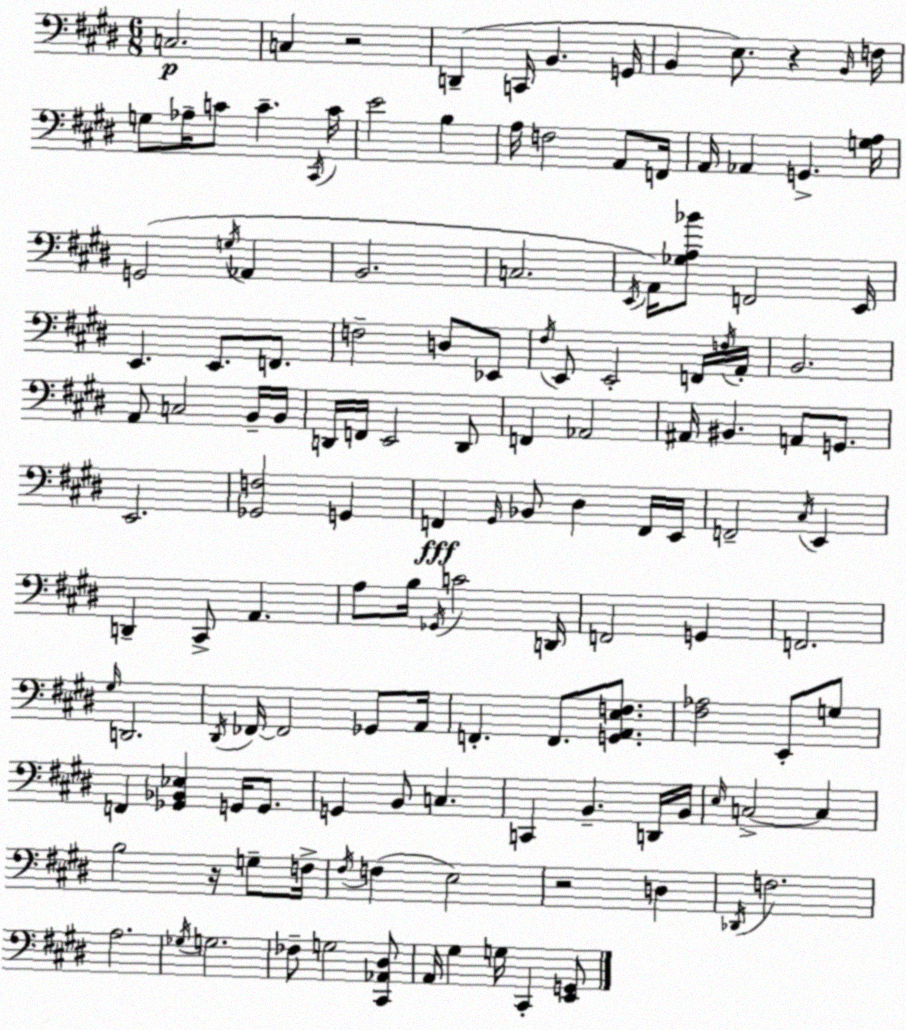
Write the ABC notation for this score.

X:1
T:
M:6/8
L:1/8
K:E clef=bass
!p!=C,6 | =C,2 z4 | (!tenuto!=D,,2 =C,,/2 B,,3 =G,,/2 | B,,2 E,3/2) z2 {B,,/2} =F,/2 |
=G, !tenuto!_A,/2 =C !tenuto!=C3 {/^C,,/2} =C/2 | E4 B,2 | A,/2 =F,4 A,, =F,,/2 | A,,/2 _A,,2 !accent!=G,,3 [=G,=A,]/2 |
(=G,,4 {/=G,/2} _A,,2 | B,,6 | =C,6 | {/E,,/2} A,,/2) [_G,A,_B] =F,,4 E,,/2 |
E,,3 E,,3/2 =F,,3/2 | !tenuto!=F,4 =D, _E,, | {/F,/2} E,, .E,,4 =F,,/2 {/=F,/2} .A,,/2 | B,,6 |
A,, =C,4 !tenuto!B,,/2 B,,/2 | =D,,/2 =F,,/2 E,,4 =D,, | =F,,2 _A,,4 | ^A,,/2 ^B,,3 =A,, =G,,3/2 |
E,,6 | [_G,,=F,]4 =G,,2 | !fff!=F,,2 {G,,/2} _B,, D,2 =F,,/2 E,,/2 | !tenuto!=F,,4 {/C,/2} E,,2 |
!tenuto!=D,,2 !accent!C,, A,,3 | A, B,/2 {/_G,,/2} =C4 =D,,/2 | =F,,4 =G,,2 | =F,,6 |
{G,/2} =D,,6 | {/D,,/2} _F,,/2- _F,,4 _G,, A,,/2 | .=F,,3 =F,,3/2 [=G,,A,,E,=F,]3/2 | [F,_A,]4 .E,, =G, |
=F,,2 [_G,,_B,,_E,]2 =G,,/2 =G,,3/2 | =G,,2 B,, =C,3 | =C,,2 !tenuto!B,,3 =D,,/2 B,,/2 | {E,/2} !accent!=C,4- =C,2 |
B,4 z/2 !tenuto!=G, !accent!=F,/2 | {/F,/2} (=F,2 E,4) | z4 =D,2 | {/_D,,/2} =F,6 |
A,6 | {/_G,/2} =G,6 | !tenuto!_F, =G,4 [C,,_A,,D,] | A,,/2 G,2 =G,/2 .C,,2 [E,,=G,,] |]